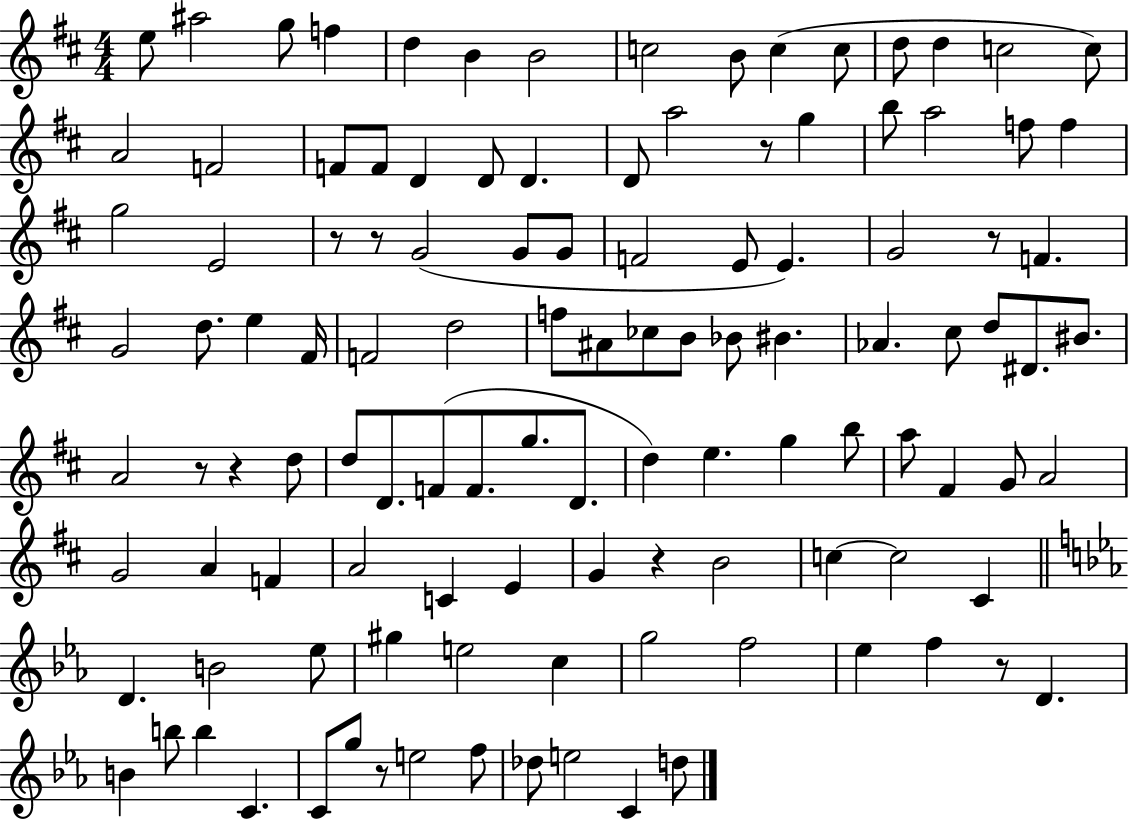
X:1
T:
M:4/4
L:1/8
K:D
e ^a4 g =f2 | d2 B2 B4 | =c4 B (=c2 =c | d d2 =c4 =c) |
A4 =F4 | =F =F D2 D D3 | D a4 z g2 | b a4 =f =f2 |
g4 E4 | z z (G4 G G | =F4 E E3) | G4 z =F3 |
G4 d3/2 e2 F/2 | =F4 d4 | =f ^A _c B _B ^B3 | _A3 c d ^D3/2 ^B3/2 |
A4 z z2 d | d D3/2 (=F =F3/2 g3/2 D3/2 | d2) e3 g2 b | a F2 G A4 |
G4 A2 =F2 | A4 =C2 E2 | G2 z2 B4 | =c2- =c4 ^C2 ||
K:Eb
D3 =B4 e | ^g2 =e4 c2 | g4 f4 | e2 f2 z D3 |
=B2 =b =b2 C3 | C g z =e4 f | _d =e4 C2 =d |]